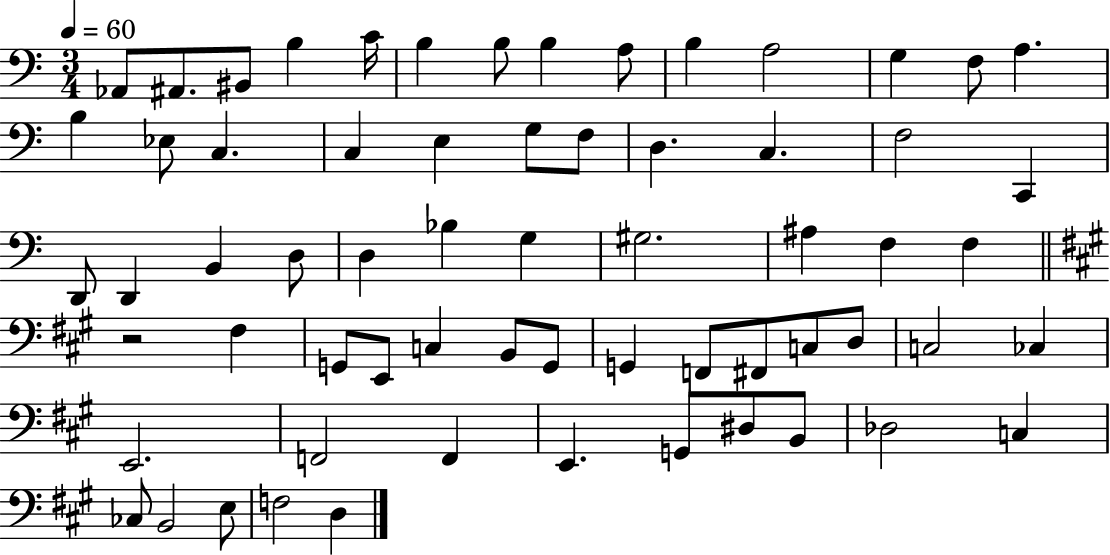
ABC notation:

X:1
T:
M:3/4
L:1/8
Q:1/4=60
K:C clef=bass
_A,, ^A,,3/2 ^B,, =B,2 C/2 | B,2 B, B,2 A, | B,2 A,4 | G,2 F, A,3 |
B,2 _E, C,3 | C,2 E,2 G, F, | D,3 C,3 | F,4 C,,2 |
D,, D,,2 B,,2 D, | D,2 _B,2 G,2 | ^G,6 | ^A,2 F,2 F,2 ||
K:A clef=bass
z4 F,2 | =G,, E,, =C,2 B,, =G,, | =G,,2 =F,, ^F,, =C, D, | =C,4 _C,2 |
E,,6 | =F,,4 =F,,2 | E,,3 =G,, ^D, B,, | _D,4 =C,2 |
_C, B,,4 E, | =F,4 D,2 |]